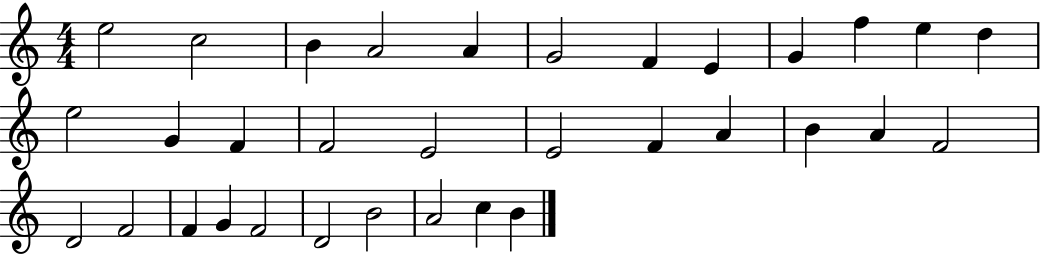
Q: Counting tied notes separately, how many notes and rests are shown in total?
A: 33